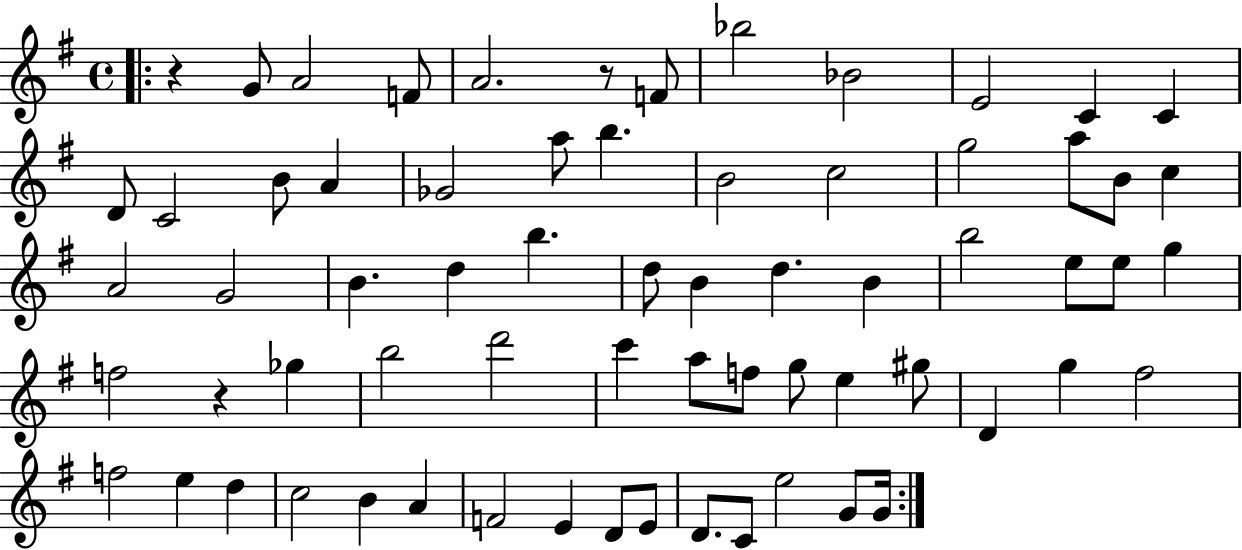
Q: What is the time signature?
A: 4/4